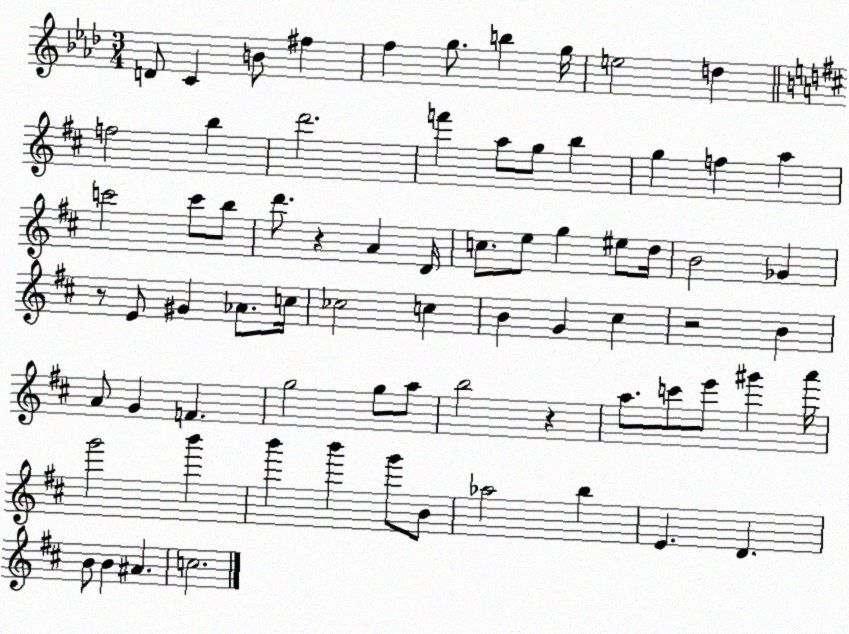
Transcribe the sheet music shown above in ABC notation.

X:1
T:
M:3/4
L:1/8
K:Ab
=D C2 =B ^f2 | f2 g3/2 =b2 g/2 | =e4 =d2 ||
K:D
=f4 b2 | d'6 | =f'2 a g b2 | g2 =f2 a2 |
=c'4 =c' b | d'3/2 z2 A2 D/2 | =c3/2 e g2 ^e d/2 | B4 _G2 |
z E ^G2 _A3/2 =c/2 | _c4 =c2 | B2 G2 c2 | z4 B2 |
A G2 =F3 | g4 g a | b4 z2 | a3/2 =c' e' ^g'2 a'/2 |
g'4 b'2 | b'2 b'2 g' B | _a4 b2 | E3 D3 |
B B2 ^A3 | =c6 |]